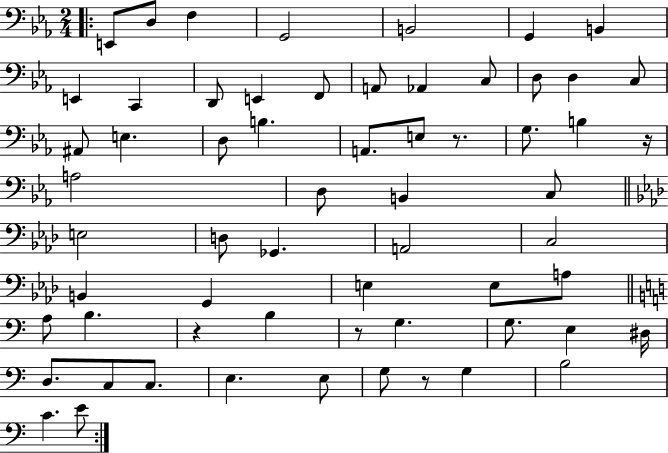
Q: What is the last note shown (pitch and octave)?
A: E4